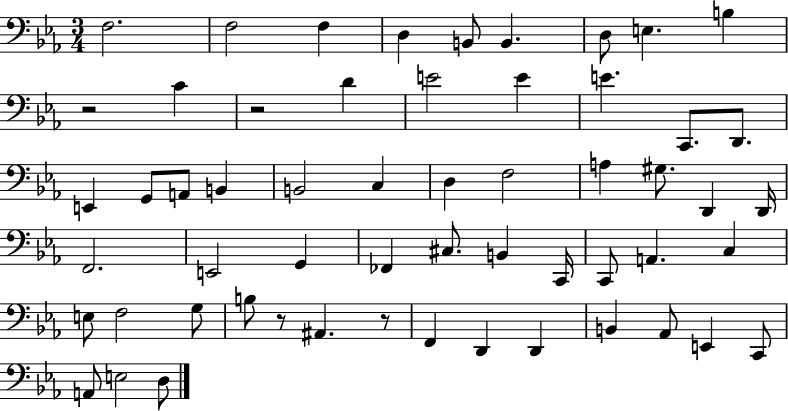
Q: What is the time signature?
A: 3/4